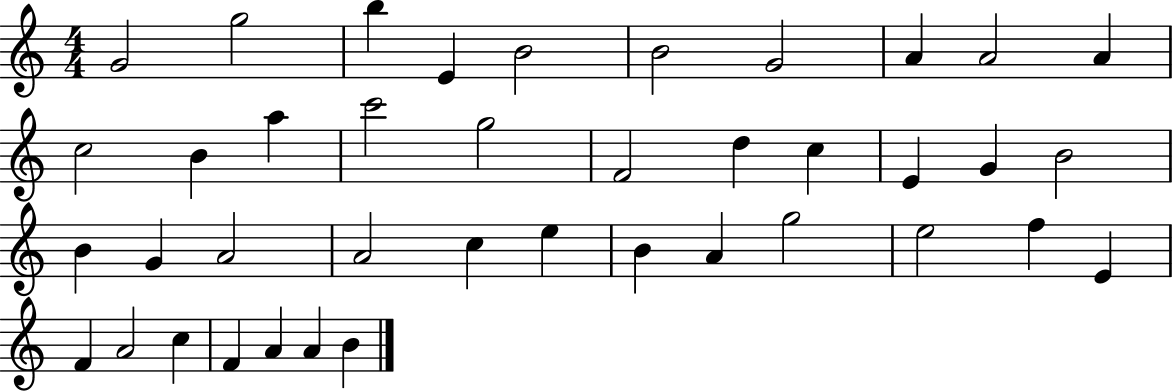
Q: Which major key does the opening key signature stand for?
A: C major